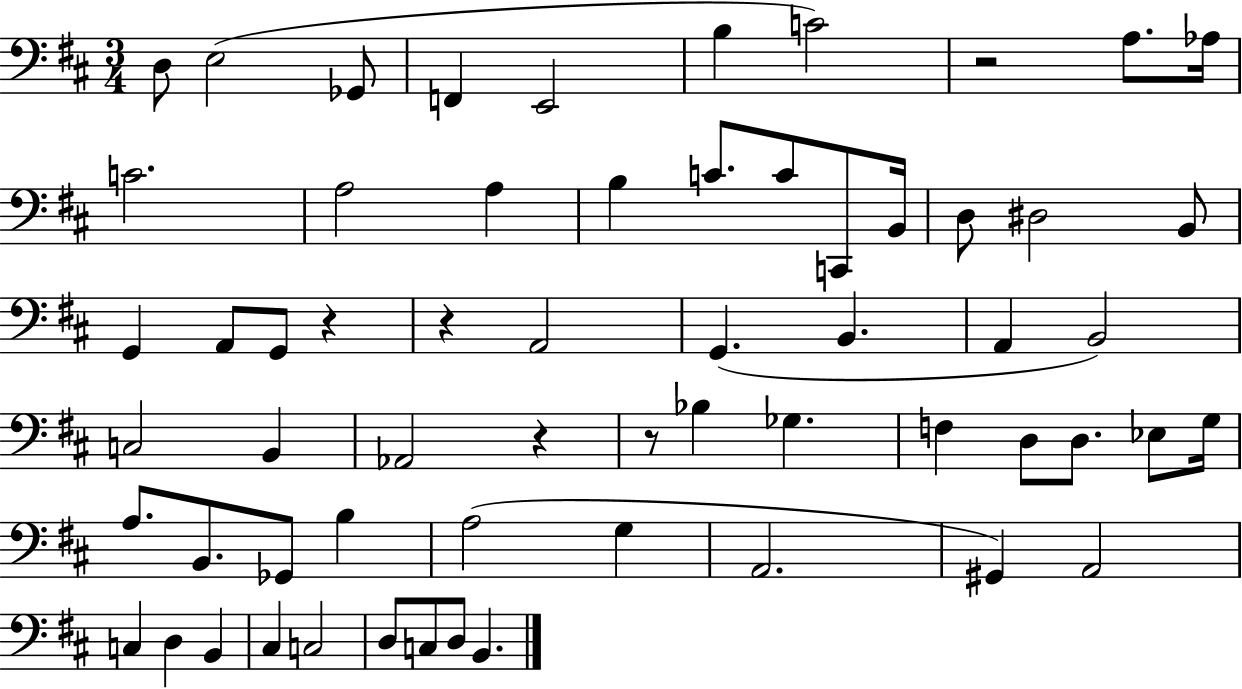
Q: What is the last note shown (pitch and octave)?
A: B2